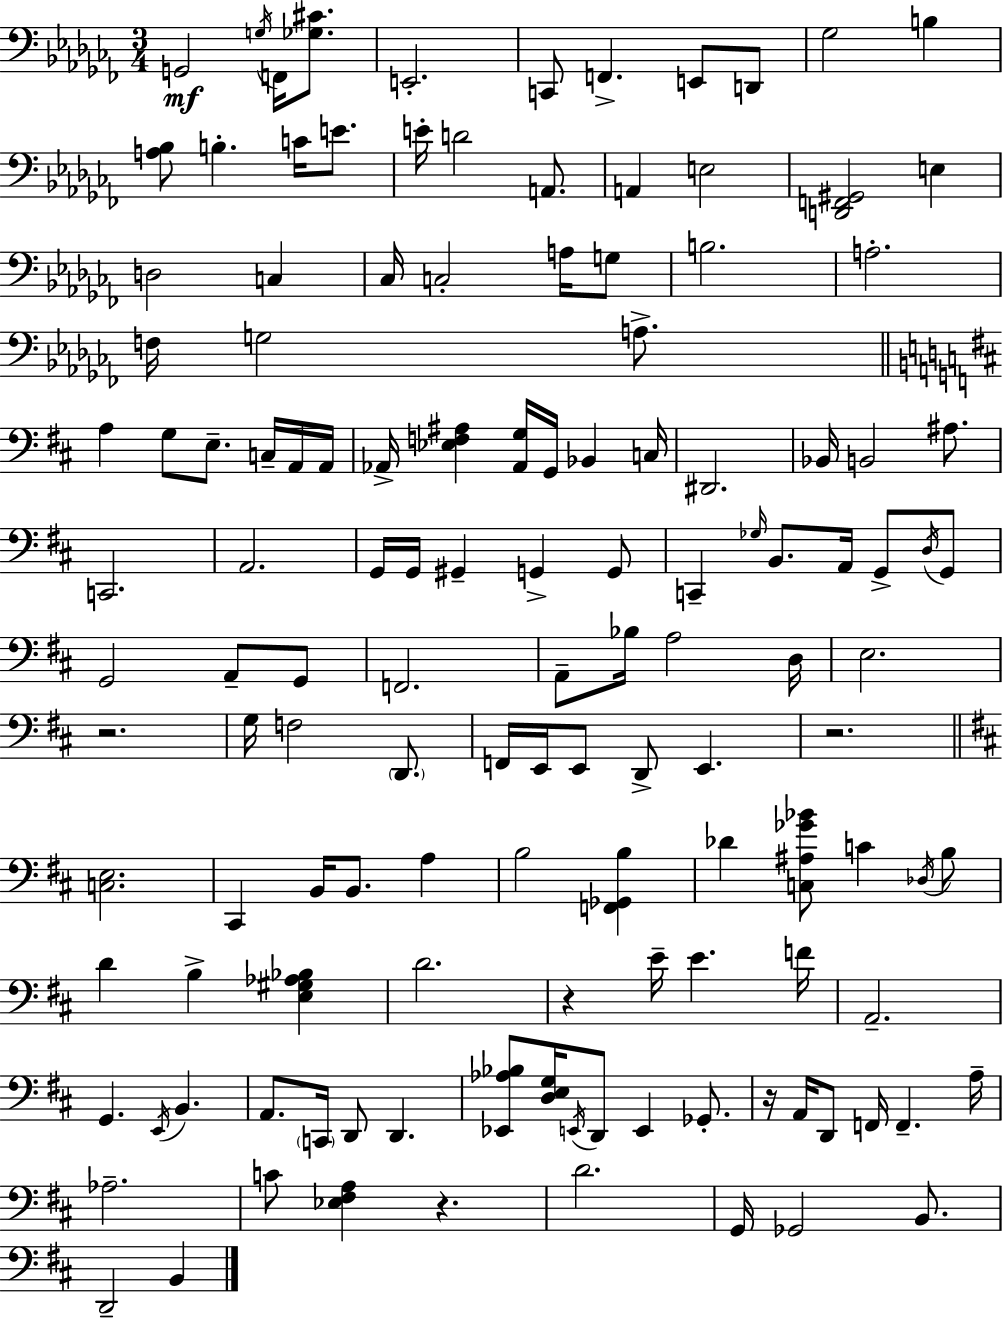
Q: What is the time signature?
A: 3/4